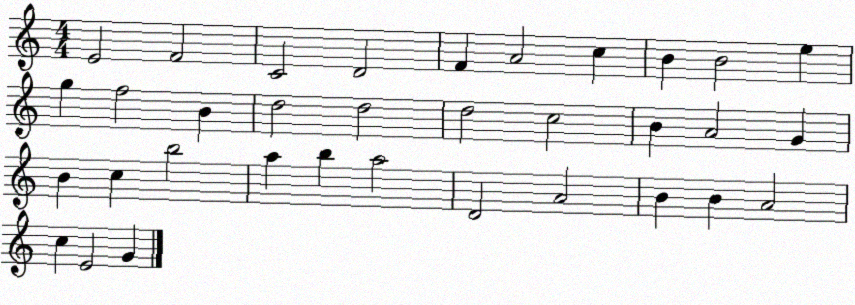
X:1
T:
M:4/4
L:1/8
K:C
E4 F4 | C4 D4 | F2 A4 c2 | B2 B4 e2 |
g2 f4 B2 | d4 d4 | d4 c4 | B2 A4 G2 |
B2 c2 b4 | a2 b2 a4 | D4 A4 | B2 B2 A4 |
c2 E4 G2 |]